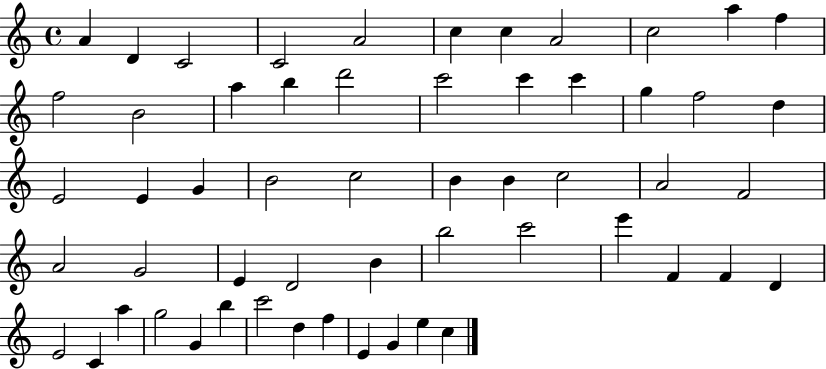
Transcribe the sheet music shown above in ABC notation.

X:1
T:
M:C
L:1/8
K:C
A2 D2 C4 | C4 A4 | c2 c2 A4 | c4 a2 f2 |
f4 B4 | a2 b2 d'4 | c'4 c'2 c'2 | g2 f4 d2 |
E4 E2 G2 | B4 c4 | B2 B2 c4 | A4 F4 |
A4 G4 | E2 D4 B2 | b4 c'4 | e'2 F2 F2 D2 |
E4 C2 a2 | g4 G2 b2 | c'4 d2 f2 | E2 G2 e2 c2 |]